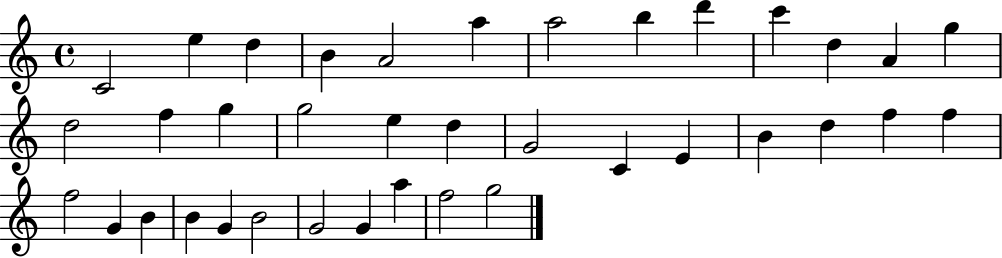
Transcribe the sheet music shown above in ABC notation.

X:1
T:
M:C
L:1/8
K:C
C4 e2 d2 | B2 A4 a2 | a4 b2 d'2 | c'2 d2 A2 g2 |
d4 f2 g2 | g4 e2 d2 | G4 C2 E2 | B2 d2 f2 f2 |
f4 G2 B2 | B2 G2 B4 | G4 G2 a2 | f4 g4 |]